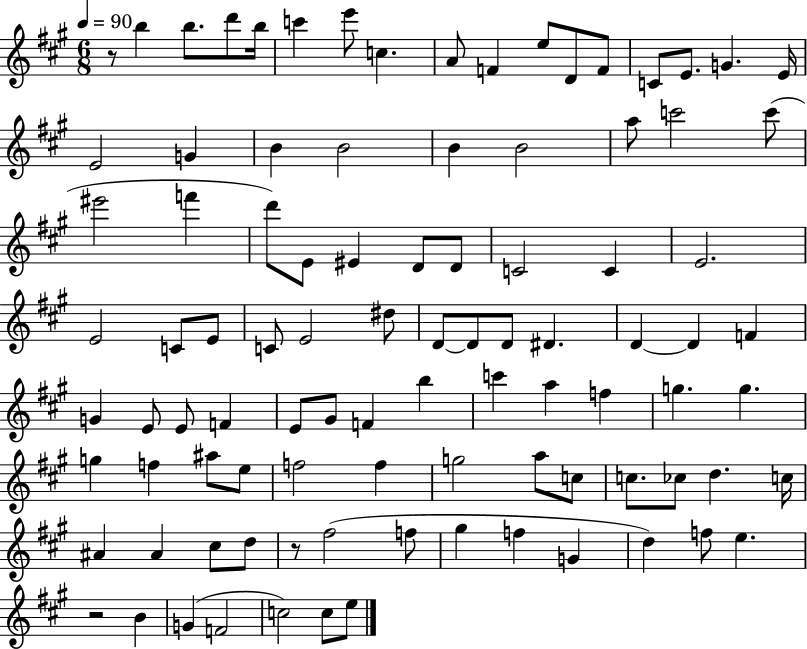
{
  \clef treble
  \numericTimeSignature
  \time 6/8
  \key a \major
  \tempo 4 = 90
  r8 b''4 b''8. d'''8 b''16 | c'''4 e'''8 c''4. | a'8 f'4 e''8 d'8 f'8 | c'8 e'8. g'4. e'16 | \break e'2 g'4 | b'4 b'2 | b'4 b'2 | a''8 c'''2 c'''8( | \break eis'''2 f'''4 | d'''8) e'8 eis'4 d'8 d'8 | c'2 c'4 | e'2. | \break e'2 c'8 e'8 | c'8 e'2 dis''8 | d'8~ d'8 d'8 dis'4. | d'4~ d'4 f'4 | \break g'4 e'8 e'8 f'4 | e'8 gis'8 f'4 b''4 | c'''4 a''4 f''4 | g''4. g''4. | \break g''4 f''4 ais''8 e''8 | f''2 f''4 | g''2 a''8 c''8 | c''8. ces''8 d''4. c''16 | \break ais'4 ais'4 cis''8 d''8 | r8 fis''2( f''8 | gis''4 f''4 g'4 | d''4) f''8 e''4. | \break r2 b'4 | g'4( f'2 | c''2) c''8 e''8 | \bar "|."
}